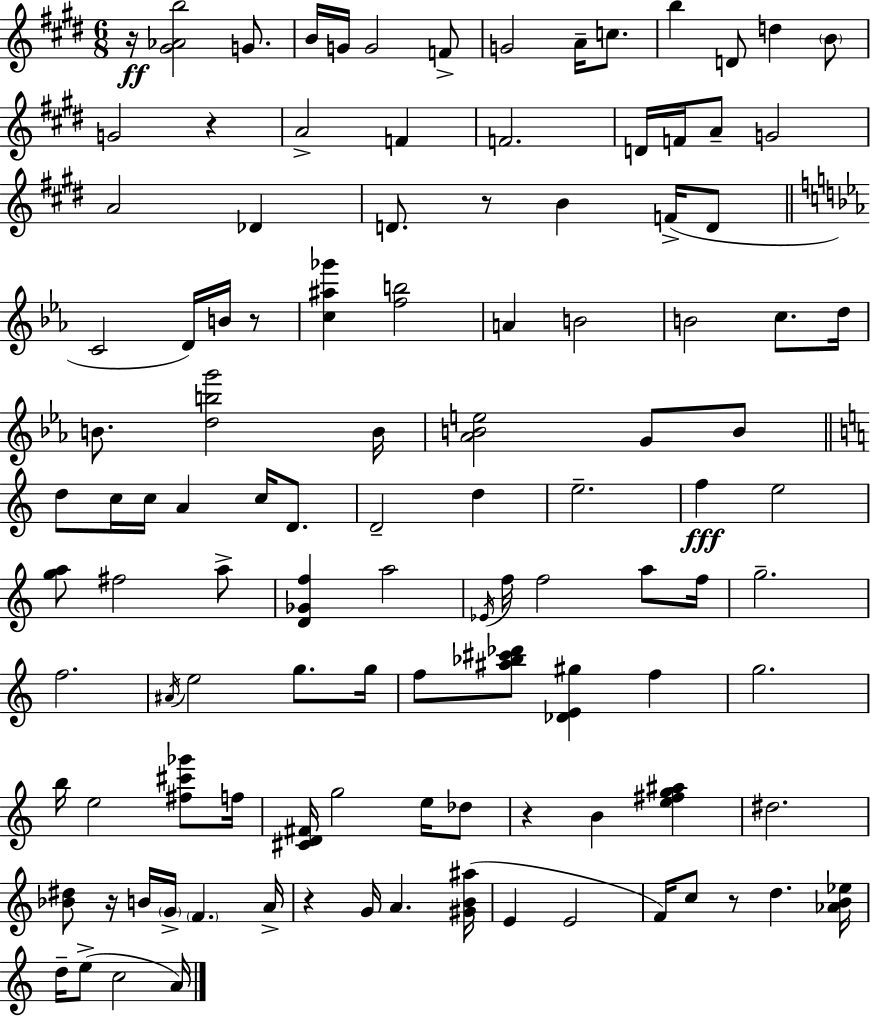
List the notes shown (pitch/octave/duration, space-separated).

R/s [G#4,Ab4,B5]/h G4/e. B4/s G4/s G4/h F4/e G4/h A4/s C5/e. B5/q D4/e D5/q B4/e G4/h R/q A4/h F4/q F4/h. D4/s F4/s A4/e G4/h A4/h Db4/q D4/e. R/e B4/q F4/s D4/e C4/h D4/s B4/s R/e [C5,A#5,Gb6]/q [F5,B5]/h A4/q B4/h B4/h C5/e. D5/s B4/e. [D5,B5,G6]/h B4/s [Ab4,B4,E5]/h G4/e B4/e D5/e C5/s C5/s A4/q C5/s D4/e. D4/h D5/q E5/h. F5/q E5/h [G5,A5]/e F#5/h A5/e [D4,Gb4,F5]/q A5/h {Eb4/s} F5/s F5/h A5/e F5/s G5/h. F5/h. {A#4/s} E5/h G5/e. G5/s F5/e [A#5,Bb5,C#6,Db6]/e [Db4,E4,G#5]/q F5/q G5/h. B5/s E5/h [F#5,C#6,Gb6]/e F5/s [C#4,D4,F#4]/s G5/h E5/s Db5/e R/q B4/q [E5,F#5,G5,A#5]/q D#5/h. [Bb4,D#5]/e R/s B4/s G4/s F4/q. A4/s R/q G4/s A4/q. [G#4,B4,A#5]/s E4/q E4/h F4/s C5/e R/e D5/q. [Ab4,B4,Eb5]/s D5/s E5/e C5/h A4/s